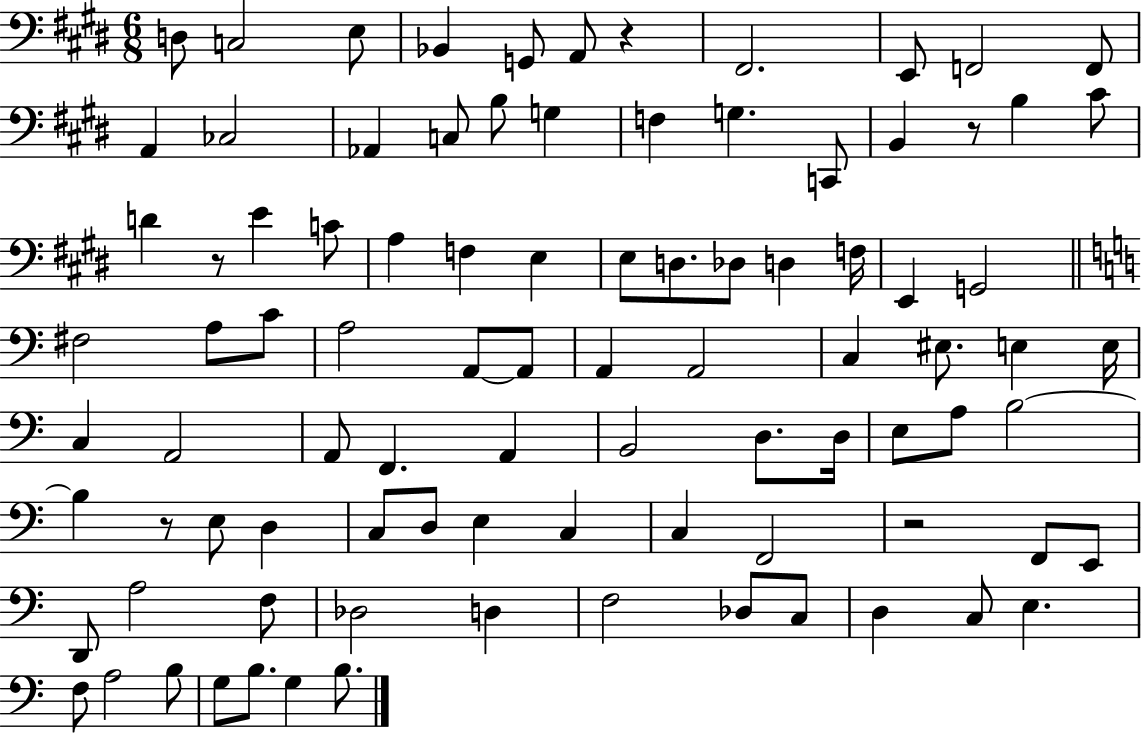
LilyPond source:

{
  \clef bass
  \numericTimeSignature
  \time 6/8
  \key e \major
  d8 c2 e8 | bes,4 g,8 a,8 r4 | fis,2. | e,8 f,2 f,8 | \break a,4 ces2 | aes,4 c8 b8 g4 | f4 g4. c,8 | b,4 r8 b4 cis'8 | \break d'4 r8 e'4 c'8 | a4 f4 e4 | e8 d8. des8 d4 f16 | e,4 g,2 | \break \bar "||" \break \key c \major fis2 a8 c'8 | a2 a,8~ a,8 | a,4 a,2 | c4 eis8. e4 e16 | \break c4 a,2 | a,8 f,4. a,4 | b,2 d8. d16 | e8 a8 b2~ | \break b4 r8 e8 d4 | c8 d8 e4 c4 | c4 f,2 | r2 f,8 e,8 | \break d,8 a2 f8 | des2 d4 | f2 des8 c8 | d4 c8 e4. | \break f8 a2 b8 | g8 b8. g4 b8. | \bar "|."
}